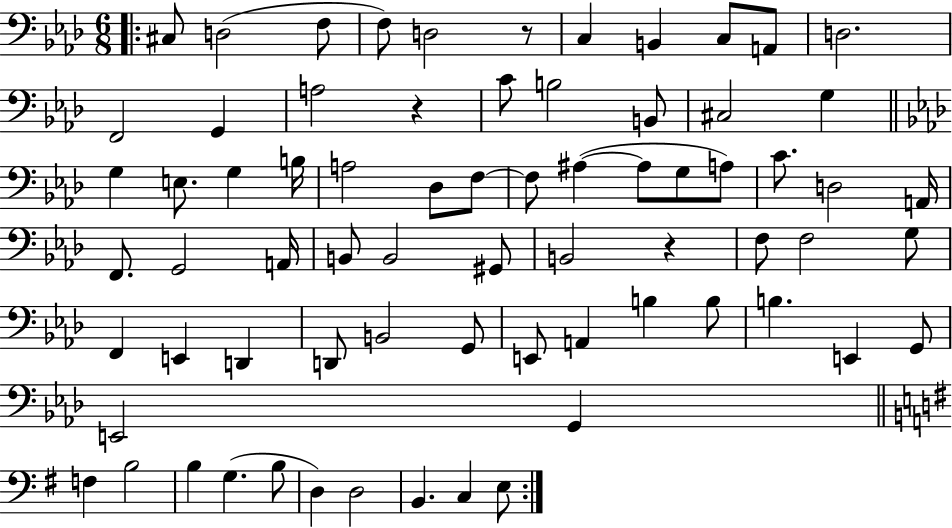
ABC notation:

X:1
T:
M:6/8
L:1/8
K:Ab clef=bass
|: ^C, (=D,4 F, | F,) =D,4 z | C,2 =B,,2 C, =A,, | =D,6 |
F,,4 G,,2 | =A,4 z2 | C =B,4 =B,, | ^C,4 G,2 ||
K:Ab clef=bass
G,2 =E,3/2 G,2 =B,/2 | =A,4 D, F,- | F, (^A,2- ^A, G, =A,) | C3/2 =D,4 =A,,/2 |
F,,3/2 G,,4 =A,,/2 | =B,, =B,,4 ^G,, | =B,,4 z2 | F, F,4 G, |
F,,2 =E,,2 =D,,2 | =D,, =B,,4 G,, | =E,, =A,,2 =B,2 =B, | =B,3 =E,,2 G,, |
=E,,4 G,,2 ||
K:G clef=bass
=F,2 B,4 | B,2 (G,3 B, | D,2) D,4 | B,,3 C,2 E, :|